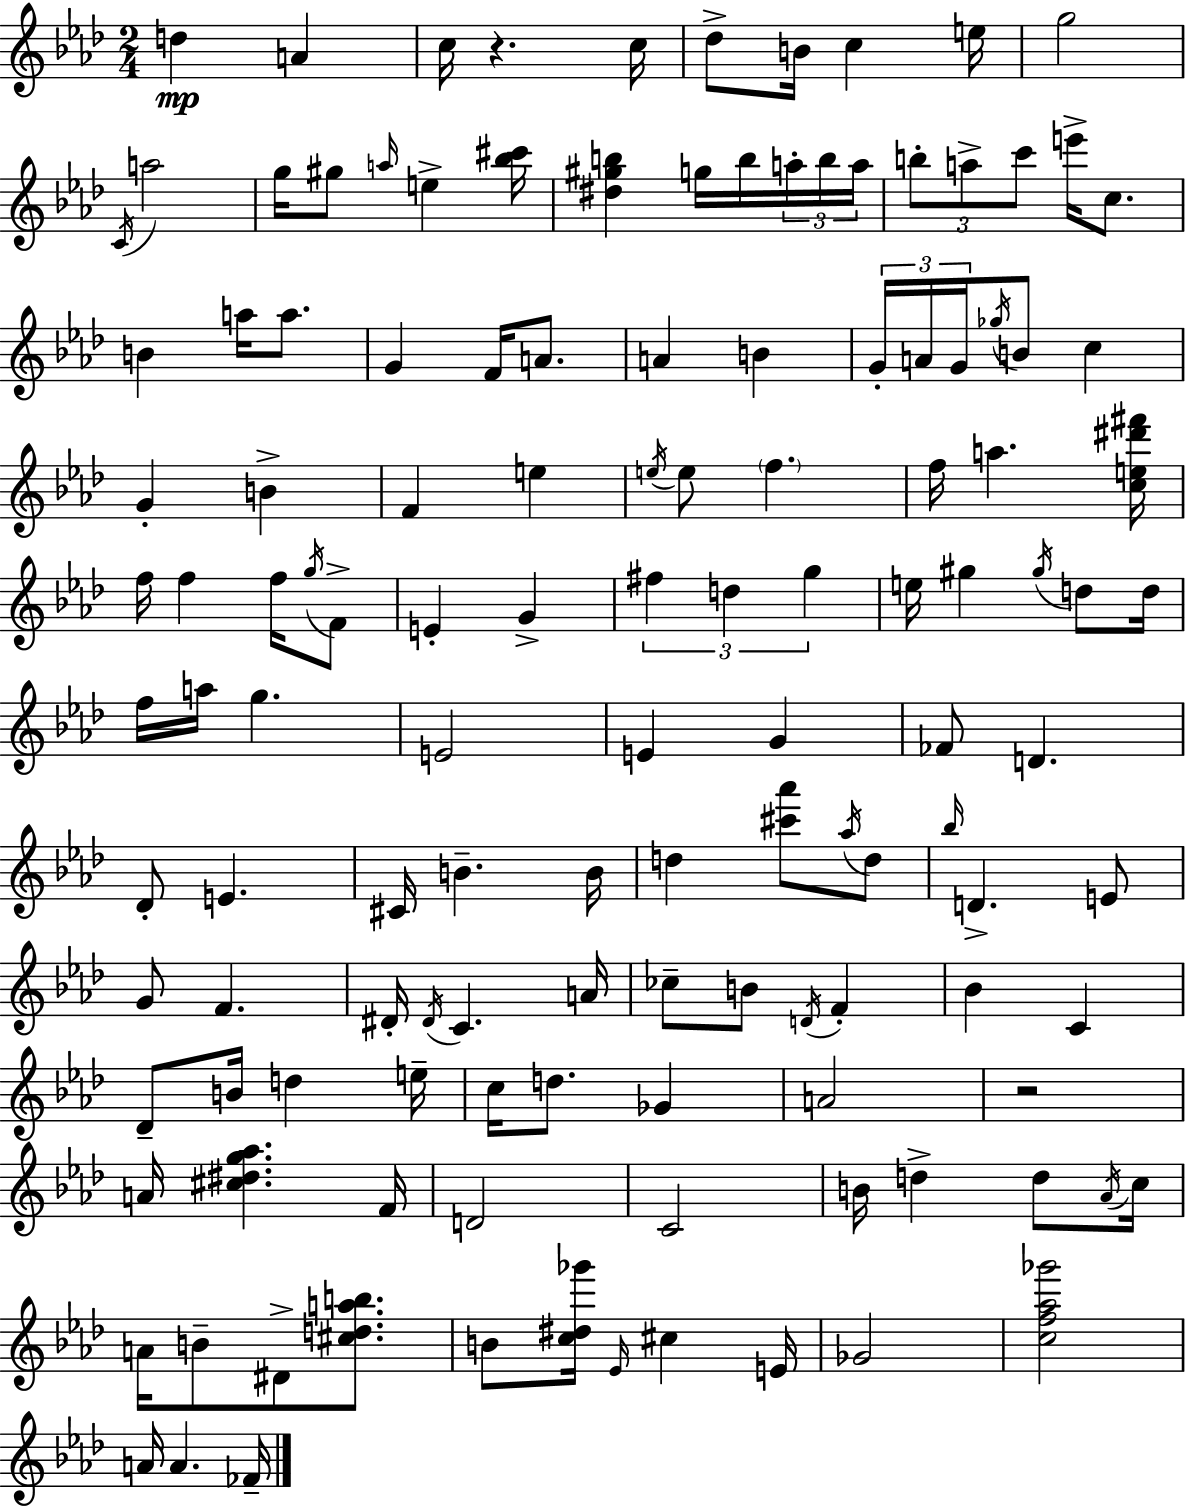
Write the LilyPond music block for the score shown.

{
  \clef treble
  \numericTimeSignature
  \time 2/4
  \key f \minor
  d''4\mp a'4 | c''16 r4. c''16 | des''8-> b'16 c''4 e''16 | g''2 | \break \acciaccatura { c'16 } a''2 | g''16 gis''8 \grace { a''16 } e''4-> <bes'' cis'''>16 | <dis'' gis'' b''>4 g''16 b''16 \tuplet 3/2 { a''16-. b''16 a''16 } | \tuplet 3/2 { b''8-. a''8-> c'''8 } e'''16-> c''8. | \break b'4 a''16 a''8. | g'4 f'16 a'8. | a'4 b'4 | \tuplet 3/2 { g'16-. a'16 g'16 } \acciaccatura { ges''16 } b'8 c''4 | \break g'4-. b'4-> | f'4 e''4 | \acciaccatura { e''16 } e''8 \parenthesize f''4. | f''16 a''4. <c'' e'' dis''' fis'''>16 | \break f''16 f''4 f''16 \acciaccatura { g''16 } f'8-> | e'4-. g'4-> | \tuplet 3/2 { fis''4 d''4 g''4 } | e''16 gis''4 \acciaccatura { gis''16 } d''8 d''16 | \break f''16 a''16 g''4. | e'2 | e'4 g'4 | fes'8 d'4. | \break des'8-. e'4. | cis'16 b'4.-- b'16 | d''4 <cis''' aes'''>8 \acciaccatura { aes''16 } d''8 | \grace { bes''16 } d'4.-> e'8 | \break g'8 f'4. | dis'16-. \acciaccatura { dis'16 } c'4. a'16 | ces''8-- b'8 \acciaccatura { d'16 } f'4-. | bes'4 c'4 | \break des'8-- b'16 d''4 e''16-- | c''16 d''8. ges'4 | a'2 | r2 | \break a'16 <cis'' dis'' g'' aes''>4. f'16 | d'2 | c'2 | b'16 d''4-> d''8 \acciaccatura { aes'16 } c''16 | \break a'16 b'8-- dis'8-> <cis'' d'' a'' b''>8. | b'8 <c'' dis'' ges'''>16 \grace { ees'16 } cis''4 e'16 | ges'2 | <c'' f'' aes'' ges'''>2 | \break a'16 a'4. fes'16-- | \bar "|."
}